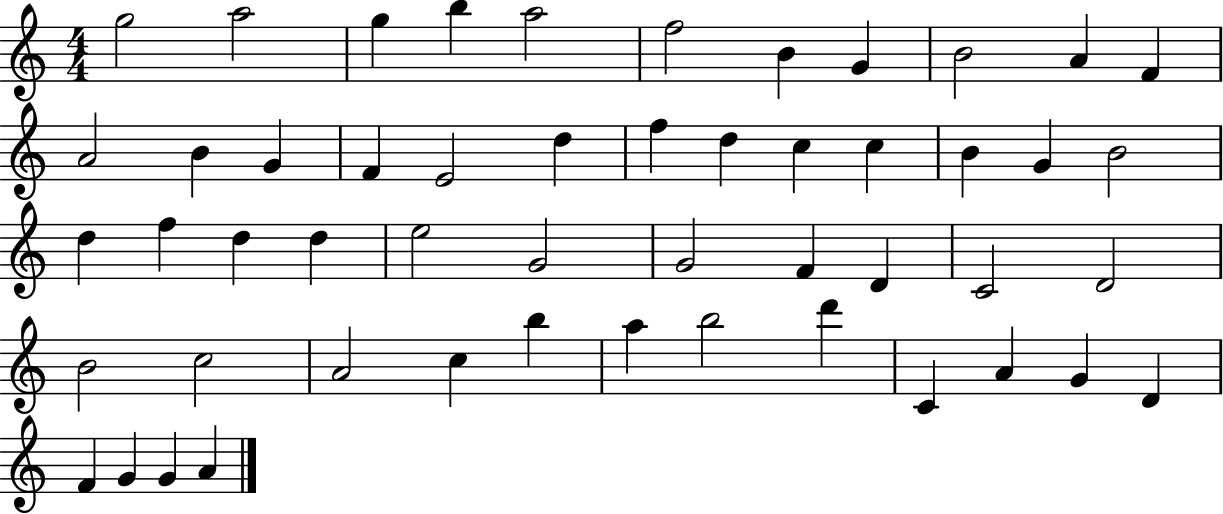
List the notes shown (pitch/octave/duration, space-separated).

G5/h A5/h G5/q B5/q A5/h F5/h B4/q G4/q B4/h A4/q F4/q A4/h B4/q G4/q F4/q E4/h D5/q F5/q D5/q C5/q C5/q B4/q G4/q B4/h D5/q F5/q D5/q D5/q E5/h G4/h G4/h F4/q D4/q C4/h D4/h B4/h C5/h A4/h C5/q B5/q A5/q B5/h D6/q C4/q A4/q G4/q D4/q F4/q G4/q G4/q A4/q